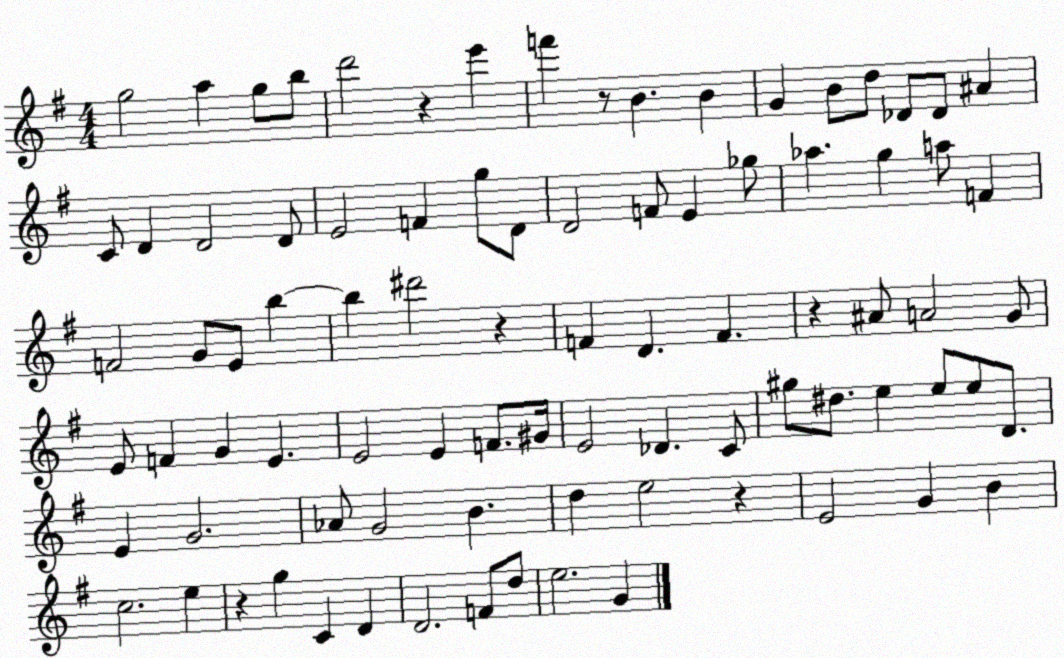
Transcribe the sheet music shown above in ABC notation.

X:1
T:
M:4/4
L:1/8
K:G
g4 a2 g b | d'4 z2 e'2 | =f'2 z B3 B2 | G2 B d _D _D ^A2 |
C D2 D4 D | E4 =F2 g D | D4 =F E2 _g | _a3 g2 =a =F2 |
=F4 G E b2- | b2 ^d'4 z2 | =F2 D3 =F3 | z2 ^A =A4 G |
E =F2 G2 E3 | E4 E2 =F3/2 ^G/2 | E4 _D3 C | ^g ^d3/2 e2 e e =D3/2 |
E2 G6 | _A G4 B3 | d2 e4 z2 | E4 G2 B2 |
c6 e2 | z2 g2 C2 D2 | D6 =F d | e6 G2 |]